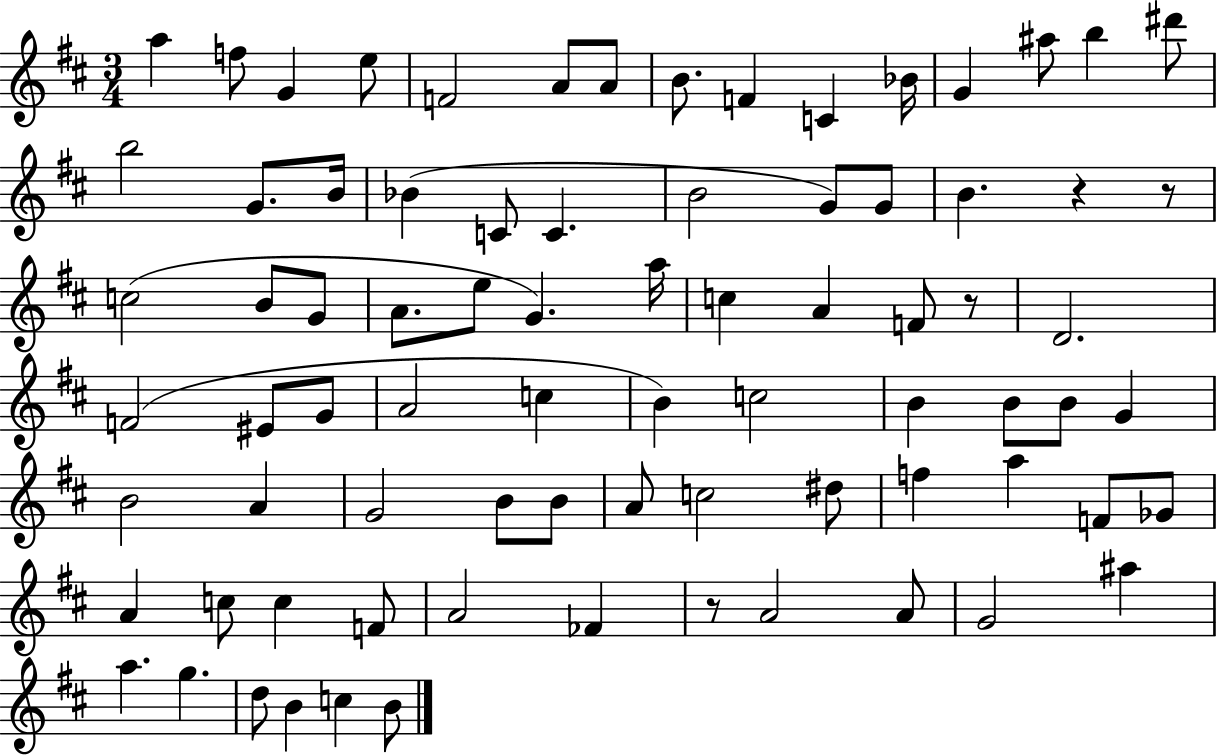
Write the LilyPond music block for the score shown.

{
  \clef treble
  \numericTimeSignature
  \time 3/4
  \key d \major
  a''4 f''8 g'4 e''8 | f'2 a'8 a'8 | b'8. f'4 c'4 bes'16 | g'4 ais''8 b''4 dis'''8 | \break b''2 g'8. b'16 | bes'4( c'8 c'4. | b'2 g'8) g'8 | b'4. r4 r8 | \break c''2( b'8 g'8 | a'8. e''8 g'4.) a''16 | c''4 a'4 f'8 r8 | d'2. | \break f'2( eis'8 g'8 | a'2 c''4 | b'4) c''2 | b'4 b'8 b'8 g'4 | \break b'2 a'4 | g'2 b'8 b'8 | a'8 c''2 dis''8 | f''4 a''4 f'8 ges'8 | \break a'4 c''8 c''4 f'8 | a'2 fes'4 | r8 a'2 a'8 | g'2 ais''4 | \break a''4. g''4. | d''8 b'4 c''4 b'8 | \bar "|."
}